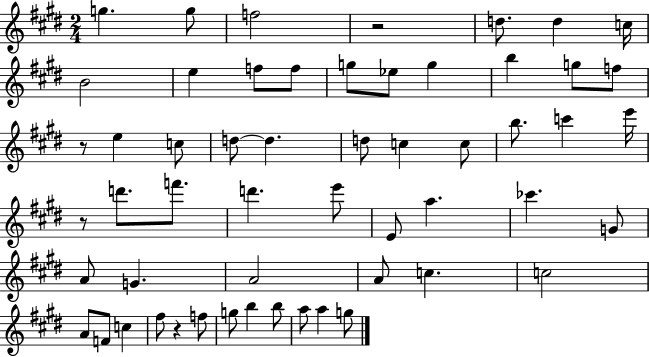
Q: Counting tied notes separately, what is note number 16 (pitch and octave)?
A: F5